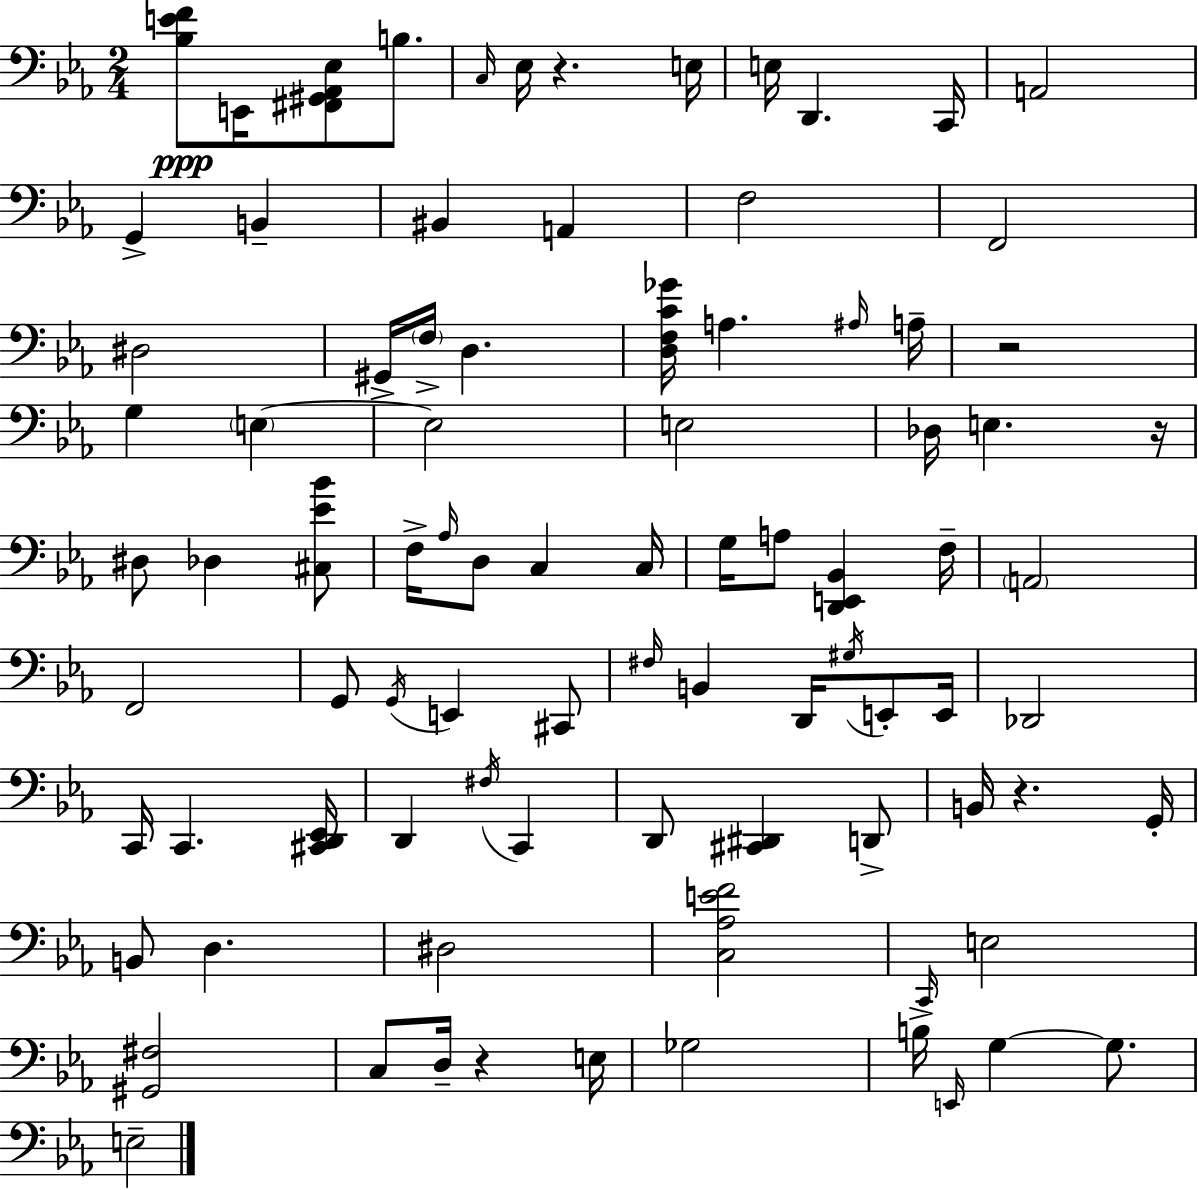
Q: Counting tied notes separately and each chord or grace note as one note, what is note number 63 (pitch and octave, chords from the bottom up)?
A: D2